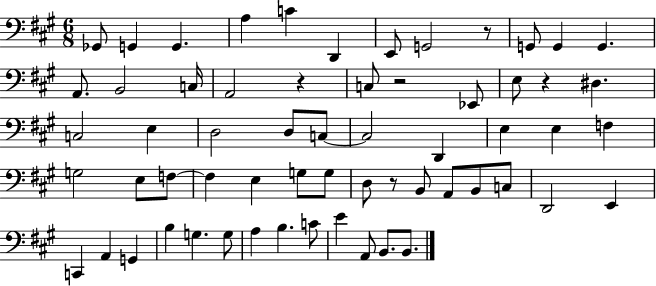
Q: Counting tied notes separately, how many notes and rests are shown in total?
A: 61